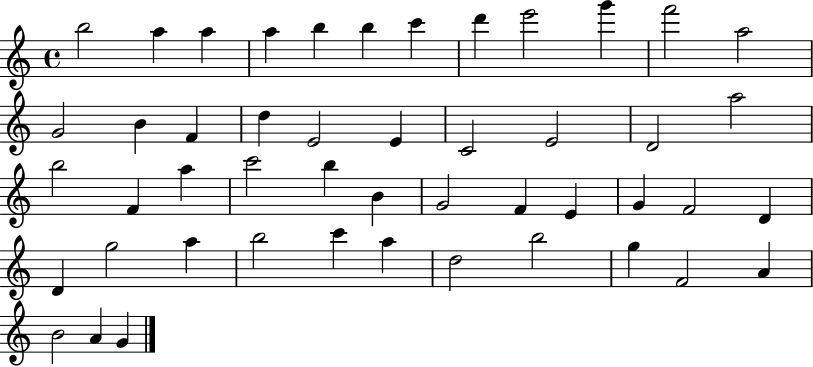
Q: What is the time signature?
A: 4/4